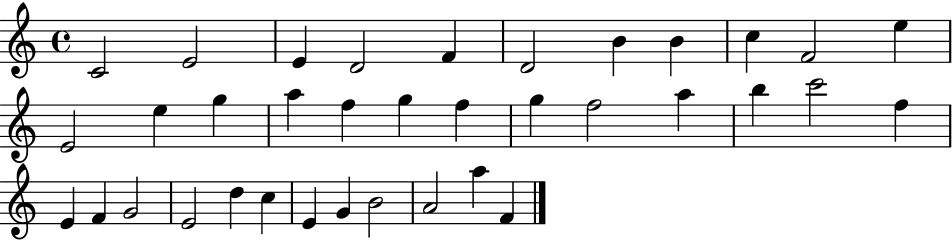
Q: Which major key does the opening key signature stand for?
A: C major